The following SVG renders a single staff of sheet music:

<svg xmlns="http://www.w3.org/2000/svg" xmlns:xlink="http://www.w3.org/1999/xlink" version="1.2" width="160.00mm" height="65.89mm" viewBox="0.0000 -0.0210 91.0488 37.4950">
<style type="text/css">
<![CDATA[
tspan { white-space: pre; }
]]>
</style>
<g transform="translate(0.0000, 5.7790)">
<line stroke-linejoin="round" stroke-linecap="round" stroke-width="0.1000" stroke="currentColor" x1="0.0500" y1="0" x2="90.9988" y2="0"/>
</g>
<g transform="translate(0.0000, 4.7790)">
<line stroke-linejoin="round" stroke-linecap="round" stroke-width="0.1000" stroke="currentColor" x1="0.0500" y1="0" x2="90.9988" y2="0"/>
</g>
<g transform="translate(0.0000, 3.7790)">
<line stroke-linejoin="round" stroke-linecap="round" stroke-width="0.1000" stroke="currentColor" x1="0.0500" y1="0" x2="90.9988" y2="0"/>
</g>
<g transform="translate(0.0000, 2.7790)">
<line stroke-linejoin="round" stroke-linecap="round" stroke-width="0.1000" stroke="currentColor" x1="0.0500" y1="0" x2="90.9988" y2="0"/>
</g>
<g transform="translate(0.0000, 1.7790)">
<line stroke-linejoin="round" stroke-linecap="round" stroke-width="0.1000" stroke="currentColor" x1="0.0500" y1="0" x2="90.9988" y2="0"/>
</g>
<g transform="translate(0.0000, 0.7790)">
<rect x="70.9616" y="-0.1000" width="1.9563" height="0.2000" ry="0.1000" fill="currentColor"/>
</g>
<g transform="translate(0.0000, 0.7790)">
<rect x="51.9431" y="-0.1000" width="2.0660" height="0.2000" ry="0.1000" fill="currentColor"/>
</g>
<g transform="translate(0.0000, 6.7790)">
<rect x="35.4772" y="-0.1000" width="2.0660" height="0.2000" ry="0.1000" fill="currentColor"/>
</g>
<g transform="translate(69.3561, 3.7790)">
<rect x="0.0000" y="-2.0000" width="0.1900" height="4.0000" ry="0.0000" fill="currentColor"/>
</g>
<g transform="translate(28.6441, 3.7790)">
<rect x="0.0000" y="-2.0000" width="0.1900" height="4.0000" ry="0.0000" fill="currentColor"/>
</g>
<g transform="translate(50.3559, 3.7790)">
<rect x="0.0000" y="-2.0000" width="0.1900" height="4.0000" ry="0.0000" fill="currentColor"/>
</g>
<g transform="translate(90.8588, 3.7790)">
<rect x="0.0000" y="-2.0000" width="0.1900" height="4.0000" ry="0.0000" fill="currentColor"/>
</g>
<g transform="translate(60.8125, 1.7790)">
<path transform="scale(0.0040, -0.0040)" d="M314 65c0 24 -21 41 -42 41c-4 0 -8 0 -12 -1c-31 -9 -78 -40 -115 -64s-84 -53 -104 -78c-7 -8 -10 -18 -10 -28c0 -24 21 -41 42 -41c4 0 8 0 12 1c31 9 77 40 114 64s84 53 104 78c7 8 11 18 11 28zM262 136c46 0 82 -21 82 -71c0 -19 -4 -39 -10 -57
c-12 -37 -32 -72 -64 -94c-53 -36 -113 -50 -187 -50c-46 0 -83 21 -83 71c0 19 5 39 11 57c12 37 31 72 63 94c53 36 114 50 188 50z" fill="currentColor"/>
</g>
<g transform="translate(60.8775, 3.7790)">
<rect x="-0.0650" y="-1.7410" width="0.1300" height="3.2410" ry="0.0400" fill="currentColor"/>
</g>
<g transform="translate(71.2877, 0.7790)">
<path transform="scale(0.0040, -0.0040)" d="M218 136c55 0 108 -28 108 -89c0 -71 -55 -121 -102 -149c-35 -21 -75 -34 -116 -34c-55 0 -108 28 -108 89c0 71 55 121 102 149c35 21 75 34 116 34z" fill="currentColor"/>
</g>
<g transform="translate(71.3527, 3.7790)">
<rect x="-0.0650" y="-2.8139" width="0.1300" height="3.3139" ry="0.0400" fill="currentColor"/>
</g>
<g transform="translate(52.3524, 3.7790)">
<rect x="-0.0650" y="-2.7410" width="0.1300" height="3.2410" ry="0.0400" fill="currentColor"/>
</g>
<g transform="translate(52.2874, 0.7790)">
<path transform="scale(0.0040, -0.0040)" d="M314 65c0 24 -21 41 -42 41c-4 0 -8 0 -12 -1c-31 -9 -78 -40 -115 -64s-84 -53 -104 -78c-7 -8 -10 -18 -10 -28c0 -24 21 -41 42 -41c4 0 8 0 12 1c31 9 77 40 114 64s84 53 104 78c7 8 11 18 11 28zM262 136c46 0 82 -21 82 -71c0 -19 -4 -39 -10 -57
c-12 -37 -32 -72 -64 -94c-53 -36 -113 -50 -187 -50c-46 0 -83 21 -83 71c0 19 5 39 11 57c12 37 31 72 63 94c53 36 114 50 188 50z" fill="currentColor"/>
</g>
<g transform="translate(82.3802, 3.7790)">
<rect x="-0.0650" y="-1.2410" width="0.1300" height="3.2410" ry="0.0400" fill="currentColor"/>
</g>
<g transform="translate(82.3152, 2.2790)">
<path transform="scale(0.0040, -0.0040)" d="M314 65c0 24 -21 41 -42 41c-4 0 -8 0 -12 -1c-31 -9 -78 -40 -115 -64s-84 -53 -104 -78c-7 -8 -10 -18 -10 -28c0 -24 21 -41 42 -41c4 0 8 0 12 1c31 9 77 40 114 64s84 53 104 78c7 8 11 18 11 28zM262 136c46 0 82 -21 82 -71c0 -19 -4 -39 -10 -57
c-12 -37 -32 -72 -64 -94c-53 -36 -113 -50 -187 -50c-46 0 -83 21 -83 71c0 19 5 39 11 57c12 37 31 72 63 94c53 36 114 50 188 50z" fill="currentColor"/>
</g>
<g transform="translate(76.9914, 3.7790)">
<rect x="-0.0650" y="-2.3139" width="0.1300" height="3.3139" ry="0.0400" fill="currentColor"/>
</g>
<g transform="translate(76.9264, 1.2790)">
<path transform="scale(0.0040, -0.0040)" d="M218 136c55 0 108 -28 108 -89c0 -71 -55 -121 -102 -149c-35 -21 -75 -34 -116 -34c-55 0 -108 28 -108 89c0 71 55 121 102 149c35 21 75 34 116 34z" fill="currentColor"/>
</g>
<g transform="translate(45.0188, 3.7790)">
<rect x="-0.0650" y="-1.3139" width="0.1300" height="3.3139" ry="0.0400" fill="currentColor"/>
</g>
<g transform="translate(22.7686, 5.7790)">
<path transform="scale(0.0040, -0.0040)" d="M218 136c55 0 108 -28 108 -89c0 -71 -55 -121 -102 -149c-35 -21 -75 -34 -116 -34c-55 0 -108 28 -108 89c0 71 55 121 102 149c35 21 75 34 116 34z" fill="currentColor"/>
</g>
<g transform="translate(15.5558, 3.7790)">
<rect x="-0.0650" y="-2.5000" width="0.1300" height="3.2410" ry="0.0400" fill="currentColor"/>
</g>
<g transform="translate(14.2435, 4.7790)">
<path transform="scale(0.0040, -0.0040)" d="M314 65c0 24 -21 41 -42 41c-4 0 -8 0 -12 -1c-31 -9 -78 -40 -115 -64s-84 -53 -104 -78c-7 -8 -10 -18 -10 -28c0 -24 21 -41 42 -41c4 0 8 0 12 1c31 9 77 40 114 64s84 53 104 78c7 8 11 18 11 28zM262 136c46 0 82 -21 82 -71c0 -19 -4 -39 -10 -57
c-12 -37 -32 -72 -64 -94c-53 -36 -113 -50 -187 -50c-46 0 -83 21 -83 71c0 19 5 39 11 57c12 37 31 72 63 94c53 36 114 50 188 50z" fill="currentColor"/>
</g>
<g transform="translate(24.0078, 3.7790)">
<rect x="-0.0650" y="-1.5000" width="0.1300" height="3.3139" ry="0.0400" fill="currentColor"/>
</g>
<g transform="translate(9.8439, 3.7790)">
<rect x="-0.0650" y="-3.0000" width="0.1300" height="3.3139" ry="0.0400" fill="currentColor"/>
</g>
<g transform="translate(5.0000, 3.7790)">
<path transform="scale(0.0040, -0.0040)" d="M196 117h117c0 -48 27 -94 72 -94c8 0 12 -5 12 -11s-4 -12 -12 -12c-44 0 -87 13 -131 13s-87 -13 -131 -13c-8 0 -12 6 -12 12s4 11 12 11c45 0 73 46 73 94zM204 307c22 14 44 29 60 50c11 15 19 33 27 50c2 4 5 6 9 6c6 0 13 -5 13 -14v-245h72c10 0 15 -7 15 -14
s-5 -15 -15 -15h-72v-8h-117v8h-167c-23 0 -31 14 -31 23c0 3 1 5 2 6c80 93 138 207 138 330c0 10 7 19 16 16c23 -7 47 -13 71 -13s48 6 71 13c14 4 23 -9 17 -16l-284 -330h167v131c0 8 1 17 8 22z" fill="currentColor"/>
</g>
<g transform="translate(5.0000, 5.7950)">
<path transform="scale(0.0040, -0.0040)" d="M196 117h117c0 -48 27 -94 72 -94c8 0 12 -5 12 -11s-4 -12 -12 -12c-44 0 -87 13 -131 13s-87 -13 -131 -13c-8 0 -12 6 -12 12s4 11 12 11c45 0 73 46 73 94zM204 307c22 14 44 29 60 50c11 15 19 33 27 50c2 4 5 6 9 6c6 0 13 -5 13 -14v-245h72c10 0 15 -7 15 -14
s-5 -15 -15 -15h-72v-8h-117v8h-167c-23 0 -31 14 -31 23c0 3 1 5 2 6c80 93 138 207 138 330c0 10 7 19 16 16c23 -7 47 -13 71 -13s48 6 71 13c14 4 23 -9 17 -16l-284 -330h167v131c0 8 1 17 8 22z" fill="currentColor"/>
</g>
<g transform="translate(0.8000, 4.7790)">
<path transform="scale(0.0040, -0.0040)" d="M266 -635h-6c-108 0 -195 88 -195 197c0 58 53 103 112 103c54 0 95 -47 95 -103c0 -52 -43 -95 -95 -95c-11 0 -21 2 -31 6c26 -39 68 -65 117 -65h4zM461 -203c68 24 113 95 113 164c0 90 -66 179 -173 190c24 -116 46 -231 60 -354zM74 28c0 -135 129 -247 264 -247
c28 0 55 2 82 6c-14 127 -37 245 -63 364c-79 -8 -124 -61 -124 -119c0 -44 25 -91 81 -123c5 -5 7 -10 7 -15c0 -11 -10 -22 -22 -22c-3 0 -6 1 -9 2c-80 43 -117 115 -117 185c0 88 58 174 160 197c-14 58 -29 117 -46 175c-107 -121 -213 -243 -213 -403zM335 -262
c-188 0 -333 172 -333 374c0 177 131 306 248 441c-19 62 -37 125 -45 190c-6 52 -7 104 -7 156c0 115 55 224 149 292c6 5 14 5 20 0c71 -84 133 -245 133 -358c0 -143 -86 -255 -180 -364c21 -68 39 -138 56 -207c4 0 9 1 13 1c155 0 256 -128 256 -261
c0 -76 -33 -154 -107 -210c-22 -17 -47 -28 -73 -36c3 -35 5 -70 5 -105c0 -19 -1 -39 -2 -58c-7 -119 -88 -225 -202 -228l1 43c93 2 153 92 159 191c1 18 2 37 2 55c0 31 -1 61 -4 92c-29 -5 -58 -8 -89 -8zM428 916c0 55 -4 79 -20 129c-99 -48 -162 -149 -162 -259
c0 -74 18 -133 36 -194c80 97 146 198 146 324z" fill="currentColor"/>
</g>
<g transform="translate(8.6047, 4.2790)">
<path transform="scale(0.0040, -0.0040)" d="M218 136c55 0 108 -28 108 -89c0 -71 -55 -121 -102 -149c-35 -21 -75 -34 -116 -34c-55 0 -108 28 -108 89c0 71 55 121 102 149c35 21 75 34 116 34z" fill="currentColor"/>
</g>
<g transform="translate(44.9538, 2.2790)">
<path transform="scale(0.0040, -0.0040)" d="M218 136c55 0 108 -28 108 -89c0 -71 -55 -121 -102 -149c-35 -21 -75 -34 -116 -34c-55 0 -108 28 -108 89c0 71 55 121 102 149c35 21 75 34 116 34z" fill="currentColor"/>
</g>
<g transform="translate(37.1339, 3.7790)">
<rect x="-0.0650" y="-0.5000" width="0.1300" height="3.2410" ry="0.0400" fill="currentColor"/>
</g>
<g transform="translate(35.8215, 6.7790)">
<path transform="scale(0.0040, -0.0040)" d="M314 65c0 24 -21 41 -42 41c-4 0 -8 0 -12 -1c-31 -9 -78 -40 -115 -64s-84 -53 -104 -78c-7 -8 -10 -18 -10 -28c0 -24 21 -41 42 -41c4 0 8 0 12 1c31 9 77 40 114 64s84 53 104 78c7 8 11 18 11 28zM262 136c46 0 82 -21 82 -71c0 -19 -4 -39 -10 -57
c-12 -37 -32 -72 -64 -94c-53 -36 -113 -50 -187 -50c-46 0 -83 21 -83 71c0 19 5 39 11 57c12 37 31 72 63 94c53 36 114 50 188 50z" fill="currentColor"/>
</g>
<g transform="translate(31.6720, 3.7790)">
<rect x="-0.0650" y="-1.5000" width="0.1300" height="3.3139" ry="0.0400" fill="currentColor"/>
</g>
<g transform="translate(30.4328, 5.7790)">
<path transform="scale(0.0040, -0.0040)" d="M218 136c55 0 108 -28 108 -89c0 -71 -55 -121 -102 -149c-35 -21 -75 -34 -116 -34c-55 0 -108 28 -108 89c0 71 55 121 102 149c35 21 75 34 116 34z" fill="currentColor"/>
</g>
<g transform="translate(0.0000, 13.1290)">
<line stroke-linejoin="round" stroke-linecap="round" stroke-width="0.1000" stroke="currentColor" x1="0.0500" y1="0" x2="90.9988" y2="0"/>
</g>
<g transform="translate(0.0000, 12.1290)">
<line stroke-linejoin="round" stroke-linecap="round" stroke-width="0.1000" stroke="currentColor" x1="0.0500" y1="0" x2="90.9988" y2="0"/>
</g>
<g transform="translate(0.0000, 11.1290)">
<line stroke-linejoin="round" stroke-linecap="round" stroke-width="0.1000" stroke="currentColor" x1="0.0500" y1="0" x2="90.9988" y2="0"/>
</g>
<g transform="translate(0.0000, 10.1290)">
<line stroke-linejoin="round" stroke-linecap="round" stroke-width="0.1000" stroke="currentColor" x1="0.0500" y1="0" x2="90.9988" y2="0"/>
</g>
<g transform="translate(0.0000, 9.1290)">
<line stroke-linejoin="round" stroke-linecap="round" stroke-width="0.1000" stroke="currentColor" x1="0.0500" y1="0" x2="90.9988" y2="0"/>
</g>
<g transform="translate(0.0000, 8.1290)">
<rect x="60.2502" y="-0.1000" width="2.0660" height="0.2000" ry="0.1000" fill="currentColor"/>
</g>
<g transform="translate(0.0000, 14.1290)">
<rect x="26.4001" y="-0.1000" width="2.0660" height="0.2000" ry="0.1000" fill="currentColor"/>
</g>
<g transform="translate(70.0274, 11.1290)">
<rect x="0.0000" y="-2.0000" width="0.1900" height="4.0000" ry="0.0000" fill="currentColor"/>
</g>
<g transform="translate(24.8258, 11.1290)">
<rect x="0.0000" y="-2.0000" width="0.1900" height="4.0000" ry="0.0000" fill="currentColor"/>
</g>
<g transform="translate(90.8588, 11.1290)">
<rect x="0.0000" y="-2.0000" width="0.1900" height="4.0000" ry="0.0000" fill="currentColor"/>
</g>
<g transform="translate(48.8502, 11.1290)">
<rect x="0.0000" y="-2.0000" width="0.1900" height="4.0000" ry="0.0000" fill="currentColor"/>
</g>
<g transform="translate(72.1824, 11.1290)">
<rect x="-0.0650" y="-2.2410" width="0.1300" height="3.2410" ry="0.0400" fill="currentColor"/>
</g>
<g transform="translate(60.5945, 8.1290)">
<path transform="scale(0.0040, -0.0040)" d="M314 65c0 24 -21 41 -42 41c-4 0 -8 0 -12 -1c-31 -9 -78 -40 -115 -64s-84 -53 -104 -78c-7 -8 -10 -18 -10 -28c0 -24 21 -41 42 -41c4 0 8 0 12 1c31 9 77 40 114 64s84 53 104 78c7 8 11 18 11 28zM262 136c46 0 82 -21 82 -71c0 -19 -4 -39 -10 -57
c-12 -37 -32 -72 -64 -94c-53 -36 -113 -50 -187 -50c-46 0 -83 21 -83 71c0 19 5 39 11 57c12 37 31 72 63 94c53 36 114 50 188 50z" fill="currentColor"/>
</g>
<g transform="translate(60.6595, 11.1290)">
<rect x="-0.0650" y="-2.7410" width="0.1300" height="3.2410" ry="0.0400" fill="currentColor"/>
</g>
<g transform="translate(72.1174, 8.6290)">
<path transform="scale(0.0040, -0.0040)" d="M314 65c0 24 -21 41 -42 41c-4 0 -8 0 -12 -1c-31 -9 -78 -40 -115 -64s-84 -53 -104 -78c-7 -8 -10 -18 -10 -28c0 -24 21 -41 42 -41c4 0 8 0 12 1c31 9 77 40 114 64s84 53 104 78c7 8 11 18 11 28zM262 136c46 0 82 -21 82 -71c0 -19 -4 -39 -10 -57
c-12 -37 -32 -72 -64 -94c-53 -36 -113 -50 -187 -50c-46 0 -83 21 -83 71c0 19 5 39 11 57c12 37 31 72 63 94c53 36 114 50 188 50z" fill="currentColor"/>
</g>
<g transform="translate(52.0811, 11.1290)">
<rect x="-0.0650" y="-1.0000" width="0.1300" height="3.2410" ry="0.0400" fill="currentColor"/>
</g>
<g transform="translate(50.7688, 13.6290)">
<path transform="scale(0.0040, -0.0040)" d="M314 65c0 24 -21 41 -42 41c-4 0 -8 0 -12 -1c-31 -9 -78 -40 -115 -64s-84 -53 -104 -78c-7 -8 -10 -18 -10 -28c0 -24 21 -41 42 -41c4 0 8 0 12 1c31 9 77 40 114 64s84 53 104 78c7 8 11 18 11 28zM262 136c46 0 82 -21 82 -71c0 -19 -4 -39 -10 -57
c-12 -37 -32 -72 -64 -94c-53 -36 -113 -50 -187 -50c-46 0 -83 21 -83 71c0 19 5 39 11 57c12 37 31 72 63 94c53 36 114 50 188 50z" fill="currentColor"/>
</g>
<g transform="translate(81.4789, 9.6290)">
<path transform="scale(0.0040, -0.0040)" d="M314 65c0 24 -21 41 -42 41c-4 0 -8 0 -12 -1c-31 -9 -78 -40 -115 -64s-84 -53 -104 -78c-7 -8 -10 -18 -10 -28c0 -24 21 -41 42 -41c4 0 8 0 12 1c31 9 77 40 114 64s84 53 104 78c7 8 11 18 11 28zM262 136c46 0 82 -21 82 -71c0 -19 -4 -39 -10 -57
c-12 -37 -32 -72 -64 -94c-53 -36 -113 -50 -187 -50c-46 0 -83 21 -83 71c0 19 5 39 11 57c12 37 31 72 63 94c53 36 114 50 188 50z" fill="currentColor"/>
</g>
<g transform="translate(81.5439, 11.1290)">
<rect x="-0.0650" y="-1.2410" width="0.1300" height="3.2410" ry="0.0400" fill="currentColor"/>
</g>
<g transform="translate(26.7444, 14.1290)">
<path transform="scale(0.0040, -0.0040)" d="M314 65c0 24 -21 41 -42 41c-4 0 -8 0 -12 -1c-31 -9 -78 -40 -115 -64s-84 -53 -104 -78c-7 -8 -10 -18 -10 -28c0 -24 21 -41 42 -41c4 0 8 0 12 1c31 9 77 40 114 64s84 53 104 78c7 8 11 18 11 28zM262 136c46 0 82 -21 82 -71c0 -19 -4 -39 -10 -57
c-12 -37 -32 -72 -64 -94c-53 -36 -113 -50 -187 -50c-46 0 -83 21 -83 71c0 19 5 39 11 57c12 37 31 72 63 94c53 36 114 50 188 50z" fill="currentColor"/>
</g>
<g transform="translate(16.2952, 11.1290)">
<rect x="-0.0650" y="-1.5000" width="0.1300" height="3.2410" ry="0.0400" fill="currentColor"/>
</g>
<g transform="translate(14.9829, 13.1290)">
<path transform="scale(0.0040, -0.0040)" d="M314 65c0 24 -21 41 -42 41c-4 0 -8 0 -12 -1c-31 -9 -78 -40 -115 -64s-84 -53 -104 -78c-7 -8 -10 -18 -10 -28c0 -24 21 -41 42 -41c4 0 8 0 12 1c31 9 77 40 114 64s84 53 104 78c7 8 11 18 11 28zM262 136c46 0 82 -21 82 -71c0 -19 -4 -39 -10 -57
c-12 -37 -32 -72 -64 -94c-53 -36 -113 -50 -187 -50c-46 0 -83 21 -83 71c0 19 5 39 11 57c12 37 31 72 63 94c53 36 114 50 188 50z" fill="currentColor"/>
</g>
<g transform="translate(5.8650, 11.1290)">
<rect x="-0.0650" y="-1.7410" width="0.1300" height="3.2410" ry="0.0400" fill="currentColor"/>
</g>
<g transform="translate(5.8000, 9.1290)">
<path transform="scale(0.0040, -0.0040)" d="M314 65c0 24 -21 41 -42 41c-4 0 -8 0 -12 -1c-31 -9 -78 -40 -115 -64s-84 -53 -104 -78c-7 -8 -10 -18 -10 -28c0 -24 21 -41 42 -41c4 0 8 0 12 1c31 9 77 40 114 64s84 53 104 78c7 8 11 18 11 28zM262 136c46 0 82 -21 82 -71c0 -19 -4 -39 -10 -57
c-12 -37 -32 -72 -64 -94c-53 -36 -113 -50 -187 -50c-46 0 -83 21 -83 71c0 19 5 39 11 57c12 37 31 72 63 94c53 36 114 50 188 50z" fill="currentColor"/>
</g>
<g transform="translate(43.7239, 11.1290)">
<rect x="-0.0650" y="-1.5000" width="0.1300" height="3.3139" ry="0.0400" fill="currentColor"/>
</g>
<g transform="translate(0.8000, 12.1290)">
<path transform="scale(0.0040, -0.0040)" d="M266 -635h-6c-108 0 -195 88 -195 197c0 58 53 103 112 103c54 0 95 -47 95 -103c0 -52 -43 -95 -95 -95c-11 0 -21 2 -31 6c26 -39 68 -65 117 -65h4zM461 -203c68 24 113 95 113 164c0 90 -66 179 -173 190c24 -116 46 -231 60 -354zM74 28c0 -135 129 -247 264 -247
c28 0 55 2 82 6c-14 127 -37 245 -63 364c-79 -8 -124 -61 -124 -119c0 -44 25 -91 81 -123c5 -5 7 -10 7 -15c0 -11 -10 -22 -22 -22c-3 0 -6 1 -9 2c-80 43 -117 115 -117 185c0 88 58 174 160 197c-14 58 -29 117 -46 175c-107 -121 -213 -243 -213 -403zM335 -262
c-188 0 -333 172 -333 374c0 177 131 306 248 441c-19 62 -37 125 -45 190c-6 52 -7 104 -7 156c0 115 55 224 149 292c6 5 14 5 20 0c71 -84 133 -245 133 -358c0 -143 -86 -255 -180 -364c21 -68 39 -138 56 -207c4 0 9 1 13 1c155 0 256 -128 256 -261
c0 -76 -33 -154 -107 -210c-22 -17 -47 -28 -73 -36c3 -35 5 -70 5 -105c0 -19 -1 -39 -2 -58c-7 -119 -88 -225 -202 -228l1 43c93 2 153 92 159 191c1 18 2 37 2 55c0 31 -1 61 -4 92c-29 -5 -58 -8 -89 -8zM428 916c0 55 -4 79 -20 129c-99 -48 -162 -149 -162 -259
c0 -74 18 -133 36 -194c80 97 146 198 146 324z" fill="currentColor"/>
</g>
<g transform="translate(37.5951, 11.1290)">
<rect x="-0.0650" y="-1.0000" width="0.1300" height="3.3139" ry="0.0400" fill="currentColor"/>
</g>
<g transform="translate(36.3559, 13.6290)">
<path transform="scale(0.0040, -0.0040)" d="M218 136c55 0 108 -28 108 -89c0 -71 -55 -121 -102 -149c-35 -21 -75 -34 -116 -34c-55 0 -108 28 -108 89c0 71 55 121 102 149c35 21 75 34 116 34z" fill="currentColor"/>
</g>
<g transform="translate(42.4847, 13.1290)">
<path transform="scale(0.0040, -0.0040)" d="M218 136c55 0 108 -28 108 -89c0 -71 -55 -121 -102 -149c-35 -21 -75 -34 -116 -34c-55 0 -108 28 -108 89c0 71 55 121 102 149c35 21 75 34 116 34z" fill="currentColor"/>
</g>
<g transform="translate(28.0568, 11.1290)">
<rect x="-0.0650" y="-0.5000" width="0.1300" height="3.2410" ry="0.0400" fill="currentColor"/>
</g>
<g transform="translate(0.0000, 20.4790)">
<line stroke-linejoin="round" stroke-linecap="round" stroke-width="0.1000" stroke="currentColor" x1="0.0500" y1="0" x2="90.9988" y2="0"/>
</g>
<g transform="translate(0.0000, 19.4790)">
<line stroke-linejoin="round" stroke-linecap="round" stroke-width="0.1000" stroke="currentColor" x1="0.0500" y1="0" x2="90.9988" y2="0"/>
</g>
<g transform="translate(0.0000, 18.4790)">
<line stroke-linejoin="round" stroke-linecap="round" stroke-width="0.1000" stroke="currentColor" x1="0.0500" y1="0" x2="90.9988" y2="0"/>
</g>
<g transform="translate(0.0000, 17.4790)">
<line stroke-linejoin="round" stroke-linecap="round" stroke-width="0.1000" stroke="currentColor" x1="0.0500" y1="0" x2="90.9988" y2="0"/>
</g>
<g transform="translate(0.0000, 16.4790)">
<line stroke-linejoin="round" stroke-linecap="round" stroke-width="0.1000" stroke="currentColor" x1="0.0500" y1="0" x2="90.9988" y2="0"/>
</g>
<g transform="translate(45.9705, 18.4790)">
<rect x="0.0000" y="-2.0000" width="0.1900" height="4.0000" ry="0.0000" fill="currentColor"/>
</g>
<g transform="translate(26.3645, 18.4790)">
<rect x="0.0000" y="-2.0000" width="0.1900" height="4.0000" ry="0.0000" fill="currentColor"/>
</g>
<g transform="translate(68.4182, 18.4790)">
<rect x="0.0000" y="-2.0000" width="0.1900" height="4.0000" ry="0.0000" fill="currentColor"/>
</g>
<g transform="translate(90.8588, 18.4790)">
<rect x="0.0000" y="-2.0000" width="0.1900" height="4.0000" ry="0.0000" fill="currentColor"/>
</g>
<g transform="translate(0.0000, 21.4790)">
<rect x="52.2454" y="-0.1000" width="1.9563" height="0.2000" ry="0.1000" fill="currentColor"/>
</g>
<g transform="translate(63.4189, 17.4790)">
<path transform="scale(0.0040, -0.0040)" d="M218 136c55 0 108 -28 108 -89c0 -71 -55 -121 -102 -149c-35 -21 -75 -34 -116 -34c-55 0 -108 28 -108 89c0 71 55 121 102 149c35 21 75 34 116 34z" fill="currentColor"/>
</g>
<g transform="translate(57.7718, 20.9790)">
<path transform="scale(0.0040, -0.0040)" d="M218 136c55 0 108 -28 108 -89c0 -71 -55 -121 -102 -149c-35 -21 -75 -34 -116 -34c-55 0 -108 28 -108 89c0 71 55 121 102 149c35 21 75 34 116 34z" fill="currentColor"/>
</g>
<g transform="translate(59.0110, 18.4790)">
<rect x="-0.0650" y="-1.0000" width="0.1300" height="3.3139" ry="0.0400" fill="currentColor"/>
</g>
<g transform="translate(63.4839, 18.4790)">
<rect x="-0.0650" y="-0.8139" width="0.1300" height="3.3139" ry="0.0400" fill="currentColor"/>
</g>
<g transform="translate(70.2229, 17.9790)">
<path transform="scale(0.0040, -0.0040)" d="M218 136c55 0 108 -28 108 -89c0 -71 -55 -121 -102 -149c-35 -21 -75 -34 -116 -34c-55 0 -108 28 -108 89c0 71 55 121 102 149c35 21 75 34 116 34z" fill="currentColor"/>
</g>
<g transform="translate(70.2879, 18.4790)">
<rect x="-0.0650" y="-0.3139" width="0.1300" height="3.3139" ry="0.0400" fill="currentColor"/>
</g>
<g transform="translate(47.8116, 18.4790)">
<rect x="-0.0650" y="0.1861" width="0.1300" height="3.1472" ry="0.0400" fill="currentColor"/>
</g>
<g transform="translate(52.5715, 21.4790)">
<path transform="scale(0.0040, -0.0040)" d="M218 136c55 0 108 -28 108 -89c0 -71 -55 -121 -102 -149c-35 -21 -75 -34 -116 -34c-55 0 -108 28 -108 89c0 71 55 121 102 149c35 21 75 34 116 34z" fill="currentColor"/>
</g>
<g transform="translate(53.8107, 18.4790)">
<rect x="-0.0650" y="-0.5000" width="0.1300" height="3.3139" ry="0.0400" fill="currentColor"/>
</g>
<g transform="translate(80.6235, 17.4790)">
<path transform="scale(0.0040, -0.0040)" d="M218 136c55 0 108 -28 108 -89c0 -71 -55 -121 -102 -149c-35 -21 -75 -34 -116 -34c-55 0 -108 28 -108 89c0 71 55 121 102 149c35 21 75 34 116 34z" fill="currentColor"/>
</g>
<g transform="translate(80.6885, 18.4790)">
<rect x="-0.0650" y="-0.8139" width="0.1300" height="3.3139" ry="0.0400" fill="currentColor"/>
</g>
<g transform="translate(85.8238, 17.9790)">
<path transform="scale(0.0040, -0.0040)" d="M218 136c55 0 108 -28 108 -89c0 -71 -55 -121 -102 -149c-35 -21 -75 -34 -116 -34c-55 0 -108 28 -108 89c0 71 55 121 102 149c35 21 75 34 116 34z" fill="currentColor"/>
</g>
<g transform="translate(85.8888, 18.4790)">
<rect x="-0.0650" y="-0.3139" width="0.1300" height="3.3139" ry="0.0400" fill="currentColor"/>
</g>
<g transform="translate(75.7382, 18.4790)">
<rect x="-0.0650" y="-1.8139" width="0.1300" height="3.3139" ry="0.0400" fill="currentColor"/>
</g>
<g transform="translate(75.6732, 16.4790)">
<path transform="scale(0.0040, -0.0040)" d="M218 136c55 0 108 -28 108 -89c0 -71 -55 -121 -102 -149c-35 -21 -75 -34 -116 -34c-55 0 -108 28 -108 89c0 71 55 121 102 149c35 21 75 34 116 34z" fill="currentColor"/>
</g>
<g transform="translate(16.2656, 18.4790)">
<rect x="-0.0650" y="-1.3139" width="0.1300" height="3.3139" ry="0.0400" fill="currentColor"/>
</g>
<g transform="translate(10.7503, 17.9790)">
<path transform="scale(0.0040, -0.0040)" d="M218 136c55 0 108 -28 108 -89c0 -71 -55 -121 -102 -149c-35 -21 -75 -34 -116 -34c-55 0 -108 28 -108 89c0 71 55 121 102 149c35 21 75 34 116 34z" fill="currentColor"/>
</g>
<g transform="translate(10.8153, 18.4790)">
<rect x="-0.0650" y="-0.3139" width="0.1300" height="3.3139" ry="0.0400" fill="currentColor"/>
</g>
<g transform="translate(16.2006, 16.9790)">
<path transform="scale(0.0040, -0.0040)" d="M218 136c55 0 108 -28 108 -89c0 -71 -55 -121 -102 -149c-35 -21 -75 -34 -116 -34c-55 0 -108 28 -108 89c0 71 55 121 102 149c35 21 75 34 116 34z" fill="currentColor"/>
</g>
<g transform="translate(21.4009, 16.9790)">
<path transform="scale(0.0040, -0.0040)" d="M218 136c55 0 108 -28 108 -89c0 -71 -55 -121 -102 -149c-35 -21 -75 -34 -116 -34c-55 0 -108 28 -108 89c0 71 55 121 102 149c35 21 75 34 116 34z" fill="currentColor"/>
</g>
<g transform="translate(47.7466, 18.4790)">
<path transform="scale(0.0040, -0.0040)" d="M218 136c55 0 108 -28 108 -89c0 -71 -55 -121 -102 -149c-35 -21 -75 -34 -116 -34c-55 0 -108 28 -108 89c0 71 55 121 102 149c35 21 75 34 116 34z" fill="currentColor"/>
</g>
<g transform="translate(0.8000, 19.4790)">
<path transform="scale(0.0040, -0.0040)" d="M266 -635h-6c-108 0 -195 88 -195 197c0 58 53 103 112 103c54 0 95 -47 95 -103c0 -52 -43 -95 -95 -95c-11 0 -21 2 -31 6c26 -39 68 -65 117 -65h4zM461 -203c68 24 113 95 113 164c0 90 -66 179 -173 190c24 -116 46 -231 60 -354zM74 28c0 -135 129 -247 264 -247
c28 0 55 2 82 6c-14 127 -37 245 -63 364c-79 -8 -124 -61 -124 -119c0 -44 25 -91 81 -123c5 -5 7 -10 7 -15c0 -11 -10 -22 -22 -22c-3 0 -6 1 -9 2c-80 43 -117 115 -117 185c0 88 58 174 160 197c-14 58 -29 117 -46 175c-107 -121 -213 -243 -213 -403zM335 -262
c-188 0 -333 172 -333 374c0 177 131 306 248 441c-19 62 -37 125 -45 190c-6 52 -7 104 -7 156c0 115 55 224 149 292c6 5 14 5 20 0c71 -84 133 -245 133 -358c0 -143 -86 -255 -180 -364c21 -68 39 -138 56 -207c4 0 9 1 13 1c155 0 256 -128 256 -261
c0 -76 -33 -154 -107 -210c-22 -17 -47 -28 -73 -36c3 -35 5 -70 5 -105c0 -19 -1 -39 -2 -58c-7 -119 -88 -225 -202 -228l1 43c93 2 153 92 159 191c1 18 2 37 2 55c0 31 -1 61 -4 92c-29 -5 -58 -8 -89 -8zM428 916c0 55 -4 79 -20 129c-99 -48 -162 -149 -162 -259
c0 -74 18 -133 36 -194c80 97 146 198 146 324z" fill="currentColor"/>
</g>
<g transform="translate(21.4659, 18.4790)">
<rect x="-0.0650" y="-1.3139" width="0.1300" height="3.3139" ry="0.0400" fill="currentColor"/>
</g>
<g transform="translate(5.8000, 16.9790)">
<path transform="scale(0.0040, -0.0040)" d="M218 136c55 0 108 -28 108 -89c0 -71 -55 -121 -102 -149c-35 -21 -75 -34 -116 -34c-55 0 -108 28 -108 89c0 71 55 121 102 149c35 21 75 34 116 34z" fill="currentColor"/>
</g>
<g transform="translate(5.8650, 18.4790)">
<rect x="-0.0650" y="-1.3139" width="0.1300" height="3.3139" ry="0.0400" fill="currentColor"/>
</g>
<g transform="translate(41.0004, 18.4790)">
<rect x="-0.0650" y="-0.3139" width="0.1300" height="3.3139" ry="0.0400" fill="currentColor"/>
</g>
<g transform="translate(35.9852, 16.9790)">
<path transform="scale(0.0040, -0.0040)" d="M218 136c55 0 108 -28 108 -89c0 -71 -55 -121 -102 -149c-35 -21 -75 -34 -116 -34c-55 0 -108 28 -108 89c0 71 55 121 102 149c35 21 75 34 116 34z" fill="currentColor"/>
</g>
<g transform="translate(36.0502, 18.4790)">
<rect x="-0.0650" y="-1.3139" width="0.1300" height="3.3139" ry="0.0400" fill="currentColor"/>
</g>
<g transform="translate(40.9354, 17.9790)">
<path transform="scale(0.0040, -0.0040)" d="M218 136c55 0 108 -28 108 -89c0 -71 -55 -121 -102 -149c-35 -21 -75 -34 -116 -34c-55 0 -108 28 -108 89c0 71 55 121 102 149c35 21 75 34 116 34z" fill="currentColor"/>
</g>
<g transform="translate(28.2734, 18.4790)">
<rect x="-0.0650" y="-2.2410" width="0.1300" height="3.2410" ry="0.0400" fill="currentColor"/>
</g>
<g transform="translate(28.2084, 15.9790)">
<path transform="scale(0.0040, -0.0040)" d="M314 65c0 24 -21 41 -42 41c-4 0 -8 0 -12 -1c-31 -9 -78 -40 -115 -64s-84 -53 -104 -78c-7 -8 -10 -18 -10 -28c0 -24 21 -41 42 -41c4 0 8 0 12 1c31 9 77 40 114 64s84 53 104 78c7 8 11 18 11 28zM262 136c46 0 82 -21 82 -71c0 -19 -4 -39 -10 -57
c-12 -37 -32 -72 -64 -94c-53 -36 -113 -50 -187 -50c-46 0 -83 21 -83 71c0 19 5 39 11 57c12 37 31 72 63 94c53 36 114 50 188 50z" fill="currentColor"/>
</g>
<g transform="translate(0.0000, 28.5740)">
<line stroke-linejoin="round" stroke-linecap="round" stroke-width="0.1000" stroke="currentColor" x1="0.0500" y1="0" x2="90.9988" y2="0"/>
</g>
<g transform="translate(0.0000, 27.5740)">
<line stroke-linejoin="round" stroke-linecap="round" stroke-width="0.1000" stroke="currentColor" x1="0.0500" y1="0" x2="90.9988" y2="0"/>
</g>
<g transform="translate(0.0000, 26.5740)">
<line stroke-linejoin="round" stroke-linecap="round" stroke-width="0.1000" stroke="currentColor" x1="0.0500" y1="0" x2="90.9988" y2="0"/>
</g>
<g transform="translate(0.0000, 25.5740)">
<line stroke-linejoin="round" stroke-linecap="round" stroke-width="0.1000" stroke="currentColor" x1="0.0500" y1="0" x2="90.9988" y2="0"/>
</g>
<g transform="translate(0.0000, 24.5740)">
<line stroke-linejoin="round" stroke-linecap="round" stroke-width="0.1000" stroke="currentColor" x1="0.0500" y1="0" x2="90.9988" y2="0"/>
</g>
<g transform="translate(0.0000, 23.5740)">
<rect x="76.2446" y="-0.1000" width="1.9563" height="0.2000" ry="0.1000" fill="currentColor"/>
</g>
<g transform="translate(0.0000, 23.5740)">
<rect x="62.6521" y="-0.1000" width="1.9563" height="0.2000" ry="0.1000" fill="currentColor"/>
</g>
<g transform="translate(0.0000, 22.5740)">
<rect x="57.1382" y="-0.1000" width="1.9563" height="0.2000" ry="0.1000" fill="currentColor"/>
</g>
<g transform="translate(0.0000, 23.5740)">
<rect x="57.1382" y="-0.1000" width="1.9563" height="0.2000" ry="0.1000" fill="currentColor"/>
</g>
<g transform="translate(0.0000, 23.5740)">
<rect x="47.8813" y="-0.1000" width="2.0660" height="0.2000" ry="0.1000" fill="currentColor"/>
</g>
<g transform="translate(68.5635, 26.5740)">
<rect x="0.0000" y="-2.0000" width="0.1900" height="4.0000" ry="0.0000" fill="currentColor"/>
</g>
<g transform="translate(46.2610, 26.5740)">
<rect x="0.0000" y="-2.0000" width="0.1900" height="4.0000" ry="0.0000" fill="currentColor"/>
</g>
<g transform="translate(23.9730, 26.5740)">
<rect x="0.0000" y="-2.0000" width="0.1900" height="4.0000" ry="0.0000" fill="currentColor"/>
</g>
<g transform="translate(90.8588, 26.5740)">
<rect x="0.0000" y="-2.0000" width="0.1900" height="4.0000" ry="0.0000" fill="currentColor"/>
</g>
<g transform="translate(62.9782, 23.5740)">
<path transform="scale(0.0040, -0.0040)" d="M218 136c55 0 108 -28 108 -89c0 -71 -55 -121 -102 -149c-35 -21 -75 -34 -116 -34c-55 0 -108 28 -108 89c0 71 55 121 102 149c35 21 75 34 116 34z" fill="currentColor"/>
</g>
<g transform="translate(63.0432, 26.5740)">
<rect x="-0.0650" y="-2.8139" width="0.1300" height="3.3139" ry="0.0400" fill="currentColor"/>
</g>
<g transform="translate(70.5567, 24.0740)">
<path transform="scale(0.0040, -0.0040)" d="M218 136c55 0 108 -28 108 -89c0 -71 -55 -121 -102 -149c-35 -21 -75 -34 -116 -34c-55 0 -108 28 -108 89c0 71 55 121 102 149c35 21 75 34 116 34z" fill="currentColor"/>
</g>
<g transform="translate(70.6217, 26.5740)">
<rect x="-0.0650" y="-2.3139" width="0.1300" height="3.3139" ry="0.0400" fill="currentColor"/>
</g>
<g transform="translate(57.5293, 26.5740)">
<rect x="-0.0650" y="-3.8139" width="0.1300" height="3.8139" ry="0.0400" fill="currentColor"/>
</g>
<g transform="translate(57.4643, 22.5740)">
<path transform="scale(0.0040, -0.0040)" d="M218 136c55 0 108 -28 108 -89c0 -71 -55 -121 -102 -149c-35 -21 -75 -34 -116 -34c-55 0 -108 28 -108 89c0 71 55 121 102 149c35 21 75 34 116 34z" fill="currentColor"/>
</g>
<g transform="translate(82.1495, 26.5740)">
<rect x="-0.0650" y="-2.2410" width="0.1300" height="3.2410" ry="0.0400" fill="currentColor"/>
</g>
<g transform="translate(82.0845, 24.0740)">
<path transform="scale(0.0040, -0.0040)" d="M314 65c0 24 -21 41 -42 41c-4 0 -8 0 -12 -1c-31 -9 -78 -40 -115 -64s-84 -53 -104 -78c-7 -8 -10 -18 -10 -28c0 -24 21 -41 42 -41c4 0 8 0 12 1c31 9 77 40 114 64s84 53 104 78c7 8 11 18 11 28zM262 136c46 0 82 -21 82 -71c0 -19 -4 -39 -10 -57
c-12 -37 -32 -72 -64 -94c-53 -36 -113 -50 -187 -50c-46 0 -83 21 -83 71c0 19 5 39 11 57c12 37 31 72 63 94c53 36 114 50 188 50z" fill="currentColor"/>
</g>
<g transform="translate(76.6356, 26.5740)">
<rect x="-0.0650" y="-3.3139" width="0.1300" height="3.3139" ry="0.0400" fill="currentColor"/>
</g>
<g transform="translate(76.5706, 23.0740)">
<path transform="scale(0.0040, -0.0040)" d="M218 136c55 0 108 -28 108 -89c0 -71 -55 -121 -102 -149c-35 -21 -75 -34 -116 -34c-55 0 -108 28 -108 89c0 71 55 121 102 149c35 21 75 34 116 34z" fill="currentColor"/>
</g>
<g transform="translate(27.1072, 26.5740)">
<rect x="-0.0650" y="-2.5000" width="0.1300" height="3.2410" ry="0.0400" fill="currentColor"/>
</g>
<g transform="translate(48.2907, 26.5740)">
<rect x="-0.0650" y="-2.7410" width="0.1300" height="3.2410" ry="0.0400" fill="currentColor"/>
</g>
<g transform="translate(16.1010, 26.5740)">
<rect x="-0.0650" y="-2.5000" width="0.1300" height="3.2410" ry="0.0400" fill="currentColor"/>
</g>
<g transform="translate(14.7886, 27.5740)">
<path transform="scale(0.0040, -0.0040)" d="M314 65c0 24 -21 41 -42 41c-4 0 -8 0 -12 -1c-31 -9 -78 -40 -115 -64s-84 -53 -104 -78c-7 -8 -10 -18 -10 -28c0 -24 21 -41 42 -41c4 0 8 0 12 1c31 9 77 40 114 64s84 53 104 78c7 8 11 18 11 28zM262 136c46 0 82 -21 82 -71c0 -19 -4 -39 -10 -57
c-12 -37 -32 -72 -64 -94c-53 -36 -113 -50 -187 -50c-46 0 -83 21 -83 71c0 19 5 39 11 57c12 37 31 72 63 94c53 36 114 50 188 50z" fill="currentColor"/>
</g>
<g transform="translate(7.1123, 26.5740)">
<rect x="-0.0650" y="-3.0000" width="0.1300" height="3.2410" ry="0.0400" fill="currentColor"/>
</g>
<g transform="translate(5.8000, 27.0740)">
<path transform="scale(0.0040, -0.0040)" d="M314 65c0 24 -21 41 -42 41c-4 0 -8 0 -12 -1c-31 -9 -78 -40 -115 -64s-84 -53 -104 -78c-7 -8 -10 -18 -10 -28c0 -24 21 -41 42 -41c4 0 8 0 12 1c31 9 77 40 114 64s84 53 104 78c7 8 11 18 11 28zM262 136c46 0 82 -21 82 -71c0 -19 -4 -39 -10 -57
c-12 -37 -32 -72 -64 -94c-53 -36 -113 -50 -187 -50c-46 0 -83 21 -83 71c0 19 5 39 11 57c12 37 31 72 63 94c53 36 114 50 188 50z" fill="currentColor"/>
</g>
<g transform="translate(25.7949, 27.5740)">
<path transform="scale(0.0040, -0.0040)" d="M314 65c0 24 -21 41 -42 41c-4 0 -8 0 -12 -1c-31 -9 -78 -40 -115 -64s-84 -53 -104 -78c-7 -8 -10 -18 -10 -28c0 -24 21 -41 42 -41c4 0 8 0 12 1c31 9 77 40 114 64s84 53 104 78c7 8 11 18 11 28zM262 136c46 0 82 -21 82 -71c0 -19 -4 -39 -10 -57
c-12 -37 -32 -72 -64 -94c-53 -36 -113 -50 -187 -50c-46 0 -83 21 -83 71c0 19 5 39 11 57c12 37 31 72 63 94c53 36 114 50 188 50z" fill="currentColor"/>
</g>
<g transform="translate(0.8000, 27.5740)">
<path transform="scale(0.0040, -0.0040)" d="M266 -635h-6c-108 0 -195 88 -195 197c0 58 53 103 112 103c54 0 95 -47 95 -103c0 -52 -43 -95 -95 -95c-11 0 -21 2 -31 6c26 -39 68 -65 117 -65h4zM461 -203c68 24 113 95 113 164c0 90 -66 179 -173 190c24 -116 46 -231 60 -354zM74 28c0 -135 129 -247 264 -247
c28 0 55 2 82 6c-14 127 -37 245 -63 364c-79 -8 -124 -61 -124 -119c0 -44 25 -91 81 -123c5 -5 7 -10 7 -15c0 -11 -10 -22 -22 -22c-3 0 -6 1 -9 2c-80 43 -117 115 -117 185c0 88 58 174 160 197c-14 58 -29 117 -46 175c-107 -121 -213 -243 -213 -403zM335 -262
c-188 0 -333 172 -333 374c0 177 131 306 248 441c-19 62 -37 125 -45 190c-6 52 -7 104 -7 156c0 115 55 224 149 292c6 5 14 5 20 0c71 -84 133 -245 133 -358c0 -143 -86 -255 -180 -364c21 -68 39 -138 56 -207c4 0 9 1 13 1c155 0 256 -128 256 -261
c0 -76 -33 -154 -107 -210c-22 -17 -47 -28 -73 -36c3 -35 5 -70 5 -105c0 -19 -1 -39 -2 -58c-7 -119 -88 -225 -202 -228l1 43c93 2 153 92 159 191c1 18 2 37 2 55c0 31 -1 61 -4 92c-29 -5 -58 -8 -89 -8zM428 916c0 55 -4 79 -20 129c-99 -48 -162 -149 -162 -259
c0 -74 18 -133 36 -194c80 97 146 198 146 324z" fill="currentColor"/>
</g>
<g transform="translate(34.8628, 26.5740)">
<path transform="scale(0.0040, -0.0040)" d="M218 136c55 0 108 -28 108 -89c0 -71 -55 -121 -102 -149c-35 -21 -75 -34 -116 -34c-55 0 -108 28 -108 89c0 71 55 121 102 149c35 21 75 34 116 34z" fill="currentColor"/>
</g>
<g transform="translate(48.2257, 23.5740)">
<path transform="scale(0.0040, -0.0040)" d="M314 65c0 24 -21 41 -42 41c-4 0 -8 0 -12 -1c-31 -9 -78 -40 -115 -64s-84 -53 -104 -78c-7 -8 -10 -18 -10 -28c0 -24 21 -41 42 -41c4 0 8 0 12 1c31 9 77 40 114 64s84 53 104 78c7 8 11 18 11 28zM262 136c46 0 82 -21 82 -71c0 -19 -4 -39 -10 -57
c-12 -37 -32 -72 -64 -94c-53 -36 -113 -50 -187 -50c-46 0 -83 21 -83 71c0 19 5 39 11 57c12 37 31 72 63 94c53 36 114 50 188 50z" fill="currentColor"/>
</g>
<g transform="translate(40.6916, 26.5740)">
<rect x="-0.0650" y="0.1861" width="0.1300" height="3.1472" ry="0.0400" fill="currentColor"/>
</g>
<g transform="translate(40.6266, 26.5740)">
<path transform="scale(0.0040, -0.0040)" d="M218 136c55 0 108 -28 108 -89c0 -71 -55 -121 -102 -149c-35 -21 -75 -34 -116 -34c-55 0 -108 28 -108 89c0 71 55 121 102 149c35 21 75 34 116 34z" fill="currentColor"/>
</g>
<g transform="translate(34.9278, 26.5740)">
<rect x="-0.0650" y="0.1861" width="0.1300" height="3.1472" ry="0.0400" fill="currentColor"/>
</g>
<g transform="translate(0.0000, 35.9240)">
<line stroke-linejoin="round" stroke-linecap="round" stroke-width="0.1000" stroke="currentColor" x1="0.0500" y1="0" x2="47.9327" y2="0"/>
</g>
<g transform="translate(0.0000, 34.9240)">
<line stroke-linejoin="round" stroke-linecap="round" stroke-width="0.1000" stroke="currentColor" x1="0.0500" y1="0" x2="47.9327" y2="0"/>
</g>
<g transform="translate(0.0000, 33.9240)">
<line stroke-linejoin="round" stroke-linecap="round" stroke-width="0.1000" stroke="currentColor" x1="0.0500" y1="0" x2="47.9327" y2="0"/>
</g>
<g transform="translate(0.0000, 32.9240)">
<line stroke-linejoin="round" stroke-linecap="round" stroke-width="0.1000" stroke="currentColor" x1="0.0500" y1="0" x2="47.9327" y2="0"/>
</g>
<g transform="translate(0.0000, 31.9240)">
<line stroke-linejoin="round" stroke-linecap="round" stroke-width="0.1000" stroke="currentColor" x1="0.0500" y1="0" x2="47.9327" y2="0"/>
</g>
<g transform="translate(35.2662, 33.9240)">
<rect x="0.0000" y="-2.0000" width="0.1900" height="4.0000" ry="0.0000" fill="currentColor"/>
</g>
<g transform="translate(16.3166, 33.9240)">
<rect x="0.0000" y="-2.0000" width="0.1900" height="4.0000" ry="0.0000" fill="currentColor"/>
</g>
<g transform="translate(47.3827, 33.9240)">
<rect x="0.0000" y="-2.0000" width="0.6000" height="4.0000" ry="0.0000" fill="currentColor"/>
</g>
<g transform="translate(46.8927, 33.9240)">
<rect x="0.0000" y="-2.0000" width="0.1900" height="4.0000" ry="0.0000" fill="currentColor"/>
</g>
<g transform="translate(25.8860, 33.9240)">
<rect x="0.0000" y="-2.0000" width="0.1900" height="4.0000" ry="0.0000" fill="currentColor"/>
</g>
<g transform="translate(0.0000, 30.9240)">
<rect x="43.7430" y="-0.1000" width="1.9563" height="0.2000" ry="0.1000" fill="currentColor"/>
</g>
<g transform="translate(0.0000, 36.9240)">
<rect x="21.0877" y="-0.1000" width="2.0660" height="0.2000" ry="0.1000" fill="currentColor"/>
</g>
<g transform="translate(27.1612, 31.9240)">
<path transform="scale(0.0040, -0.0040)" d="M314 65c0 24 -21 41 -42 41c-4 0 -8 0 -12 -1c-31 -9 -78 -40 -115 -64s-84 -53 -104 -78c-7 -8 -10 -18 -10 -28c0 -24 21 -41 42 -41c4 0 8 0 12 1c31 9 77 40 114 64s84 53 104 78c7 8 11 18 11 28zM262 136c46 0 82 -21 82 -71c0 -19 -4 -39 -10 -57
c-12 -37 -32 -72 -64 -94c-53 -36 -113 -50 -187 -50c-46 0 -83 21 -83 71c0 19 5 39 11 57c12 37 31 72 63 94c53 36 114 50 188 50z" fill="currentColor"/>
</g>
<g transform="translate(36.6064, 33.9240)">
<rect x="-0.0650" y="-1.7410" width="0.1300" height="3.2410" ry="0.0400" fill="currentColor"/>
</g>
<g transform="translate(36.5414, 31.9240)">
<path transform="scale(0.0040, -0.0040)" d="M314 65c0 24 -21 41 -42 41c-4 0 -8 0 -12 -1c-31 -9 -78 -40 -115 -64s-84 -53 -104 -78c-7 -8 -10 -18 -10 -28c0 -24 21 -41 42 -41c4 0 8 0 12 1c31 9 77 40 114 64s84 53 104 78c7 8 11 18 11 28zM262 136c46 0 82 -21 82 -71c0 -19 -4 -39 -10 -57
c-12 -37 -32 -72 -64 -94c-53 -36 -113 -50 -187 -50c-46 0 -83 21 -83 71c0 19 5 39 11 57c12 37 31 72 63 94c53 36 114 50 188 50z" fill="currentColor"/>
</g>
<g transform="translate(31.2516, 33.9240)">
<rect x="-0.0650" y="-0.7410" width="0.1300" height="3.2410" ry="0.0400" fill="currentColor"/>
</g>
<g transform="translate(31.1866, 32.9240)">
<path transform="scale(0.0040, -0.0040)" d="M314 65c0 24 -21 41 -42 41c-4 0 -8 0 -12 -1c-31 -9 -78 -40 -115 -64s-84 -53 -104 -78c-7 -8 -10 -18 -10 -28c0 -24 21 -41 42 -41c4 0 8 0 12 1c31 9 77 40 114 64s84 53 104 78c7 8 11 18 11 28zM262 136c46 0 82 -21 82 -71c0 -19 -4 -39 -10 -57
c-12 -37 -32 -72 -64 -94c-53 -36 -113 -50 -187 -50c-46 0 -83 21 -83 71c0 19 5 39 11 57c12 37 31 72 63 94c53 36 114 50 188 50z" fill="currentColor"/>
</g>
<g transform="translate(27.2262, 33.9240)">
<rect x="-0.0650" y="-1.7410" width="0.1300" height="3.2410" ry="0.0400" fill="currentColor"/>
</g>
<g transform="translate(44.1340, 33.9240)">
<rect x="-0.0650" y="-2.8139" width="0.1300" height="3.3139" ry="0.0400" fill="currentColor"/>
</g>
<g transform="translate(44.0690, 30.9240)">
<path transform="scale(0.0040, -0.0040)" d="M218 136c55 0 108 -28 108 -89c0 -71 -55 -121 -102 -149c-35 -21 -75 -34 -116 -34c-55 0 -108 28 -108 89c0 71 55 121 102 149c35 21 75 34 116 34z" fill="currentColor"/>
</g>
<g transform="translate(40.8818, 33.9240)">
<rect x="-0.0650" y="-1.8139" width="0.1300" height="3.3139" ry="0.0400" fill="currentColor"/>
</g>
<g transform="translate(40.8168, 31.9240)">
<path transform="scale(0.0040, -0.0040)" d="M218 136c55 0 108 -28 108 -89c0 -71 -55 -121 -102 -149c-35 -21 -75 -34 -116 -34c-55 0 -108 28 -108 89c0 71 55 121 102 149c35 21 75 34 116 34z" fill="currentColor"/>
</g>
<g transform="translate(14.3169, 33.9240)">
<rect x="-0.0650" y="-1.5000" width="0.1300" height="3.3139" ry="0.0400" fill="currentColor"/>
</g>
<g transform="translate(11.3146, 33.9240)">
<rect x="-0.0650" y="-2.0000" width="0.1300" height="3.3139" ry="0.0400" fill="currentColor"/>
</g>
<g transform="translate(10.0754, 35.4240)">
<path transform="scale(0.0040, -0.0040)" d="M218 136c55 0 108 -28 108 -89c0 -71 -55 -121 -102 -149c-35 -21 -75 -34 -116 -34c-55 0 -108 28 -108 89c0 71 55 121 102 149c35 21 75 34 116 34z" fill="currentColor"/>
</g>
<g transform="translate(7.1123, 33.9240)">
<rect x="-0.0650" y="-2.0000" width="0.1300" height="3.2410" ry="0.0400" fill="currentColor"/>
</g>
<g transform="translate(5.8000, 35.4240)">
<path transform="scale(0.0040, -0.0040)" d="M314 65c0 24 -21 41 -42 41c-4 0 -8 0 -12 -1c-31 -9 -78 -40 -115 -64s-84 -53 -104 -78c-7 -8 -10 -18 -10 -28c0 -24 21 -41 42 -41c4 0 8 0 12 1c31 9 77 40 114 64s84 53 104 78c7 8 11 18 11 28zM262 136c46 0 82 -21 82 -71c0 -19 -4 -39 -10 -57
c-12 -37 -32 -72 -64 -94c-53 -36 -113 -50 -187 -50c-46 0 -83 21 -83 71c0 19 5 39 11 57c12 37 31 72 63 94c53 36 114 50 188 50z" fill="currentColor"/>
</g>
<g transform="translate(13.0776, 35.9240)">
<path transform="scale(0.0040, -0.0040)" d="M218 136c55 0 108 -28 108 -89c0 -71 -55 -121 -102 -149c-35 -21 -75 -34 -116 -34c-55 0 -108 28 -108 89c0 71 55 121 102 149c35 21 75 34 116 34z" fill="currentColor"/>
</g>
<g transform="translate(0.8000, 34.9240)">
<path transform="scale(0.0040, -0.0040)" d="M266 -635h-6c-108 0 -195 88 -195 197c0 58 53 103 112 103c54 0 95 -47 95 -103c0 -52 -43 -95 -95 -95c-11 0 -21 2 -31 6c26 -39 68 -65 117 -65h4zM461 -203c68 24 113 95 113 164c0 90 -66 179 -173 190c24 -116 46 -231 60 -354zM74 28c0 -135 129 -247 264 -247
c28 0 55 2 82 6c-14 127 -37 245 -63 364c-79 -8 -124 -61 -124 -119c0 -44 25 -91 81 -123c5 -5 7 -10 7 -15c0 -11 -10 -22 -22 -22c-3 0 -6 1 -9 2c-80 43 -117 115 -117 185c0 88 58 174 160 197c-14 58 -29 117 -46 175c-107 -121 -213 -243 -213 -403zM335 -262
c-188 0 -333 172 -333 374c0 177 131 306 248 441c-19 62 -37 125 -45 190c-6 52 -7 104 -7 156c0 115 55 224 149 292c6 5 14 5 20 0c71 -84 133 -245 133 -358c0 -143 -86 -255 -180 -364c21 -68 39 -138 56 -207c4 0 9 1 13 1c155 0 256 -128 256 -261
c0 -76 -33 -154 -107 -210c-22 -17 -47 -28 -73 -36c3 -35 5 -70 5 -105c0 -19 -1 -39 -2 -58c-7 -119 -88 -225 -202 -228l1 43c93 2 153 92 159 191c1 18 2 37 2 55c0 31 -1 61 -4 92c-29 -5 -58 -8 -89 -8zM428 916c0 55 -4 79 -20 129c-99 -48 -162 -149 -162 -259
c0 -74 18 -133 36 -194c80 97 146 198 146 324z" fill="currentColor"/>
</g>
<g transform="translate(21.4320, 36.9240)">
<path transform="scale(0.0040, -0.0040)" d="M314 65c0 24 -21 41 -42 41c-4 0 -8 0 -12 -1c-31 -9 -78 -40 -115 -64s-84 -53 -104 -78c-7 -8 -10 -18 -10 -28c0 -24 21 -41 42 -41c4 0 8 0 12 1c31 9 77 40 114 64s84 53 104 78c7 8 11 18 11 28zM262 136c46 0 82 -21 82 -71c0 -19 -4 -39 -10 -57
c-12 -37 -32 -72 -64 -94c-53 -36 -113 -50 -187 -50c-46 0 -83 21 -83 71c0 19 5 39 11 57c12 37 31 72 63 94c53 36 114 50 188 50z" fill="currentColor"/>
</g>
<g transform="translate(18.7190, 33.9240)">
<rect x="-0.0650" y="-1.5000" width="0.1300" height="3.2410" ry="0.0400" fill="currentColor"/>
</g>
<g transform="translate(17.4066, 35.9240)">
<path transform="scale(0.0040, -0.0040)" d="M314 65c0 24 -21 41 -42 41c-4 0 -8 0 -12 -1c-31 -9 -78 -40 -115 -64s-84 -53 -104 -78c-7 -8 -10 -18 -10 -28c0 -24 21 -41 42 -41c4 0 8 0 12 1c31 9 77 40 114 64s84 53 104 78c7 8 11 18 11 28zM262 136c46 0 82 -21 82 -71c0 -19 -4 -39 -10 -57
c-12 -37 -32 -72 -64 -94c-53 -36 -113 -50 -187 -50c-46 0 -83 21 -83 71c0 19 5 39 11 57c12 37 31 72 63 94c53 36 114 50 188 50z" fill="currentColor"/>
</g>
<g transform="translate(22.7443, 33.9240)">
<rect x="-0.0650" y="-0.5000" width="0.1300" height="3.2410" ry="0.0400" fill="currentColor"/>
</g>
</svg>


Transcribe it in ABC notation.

X:1
T:
M:4/4
L:1/8
K:C
A2 G4 E2 | E2 C4 e2 | a4 f4 | a2 g2 e4 |
f4 E4 | C4 D2 E2 | D4 a4 | g4 e4 |
e2 c2 e2 e2 | g4 e2 c2 | B2 C2 D2 d2 | c2 f2 d2 c2 |
A4 G4 | G4 B2 B2 | a4 c'2 a2 | g2 b2 g4 |
F4 F2 E2 | E4 C4 | f4 d4 | f4 f2 a2 |]